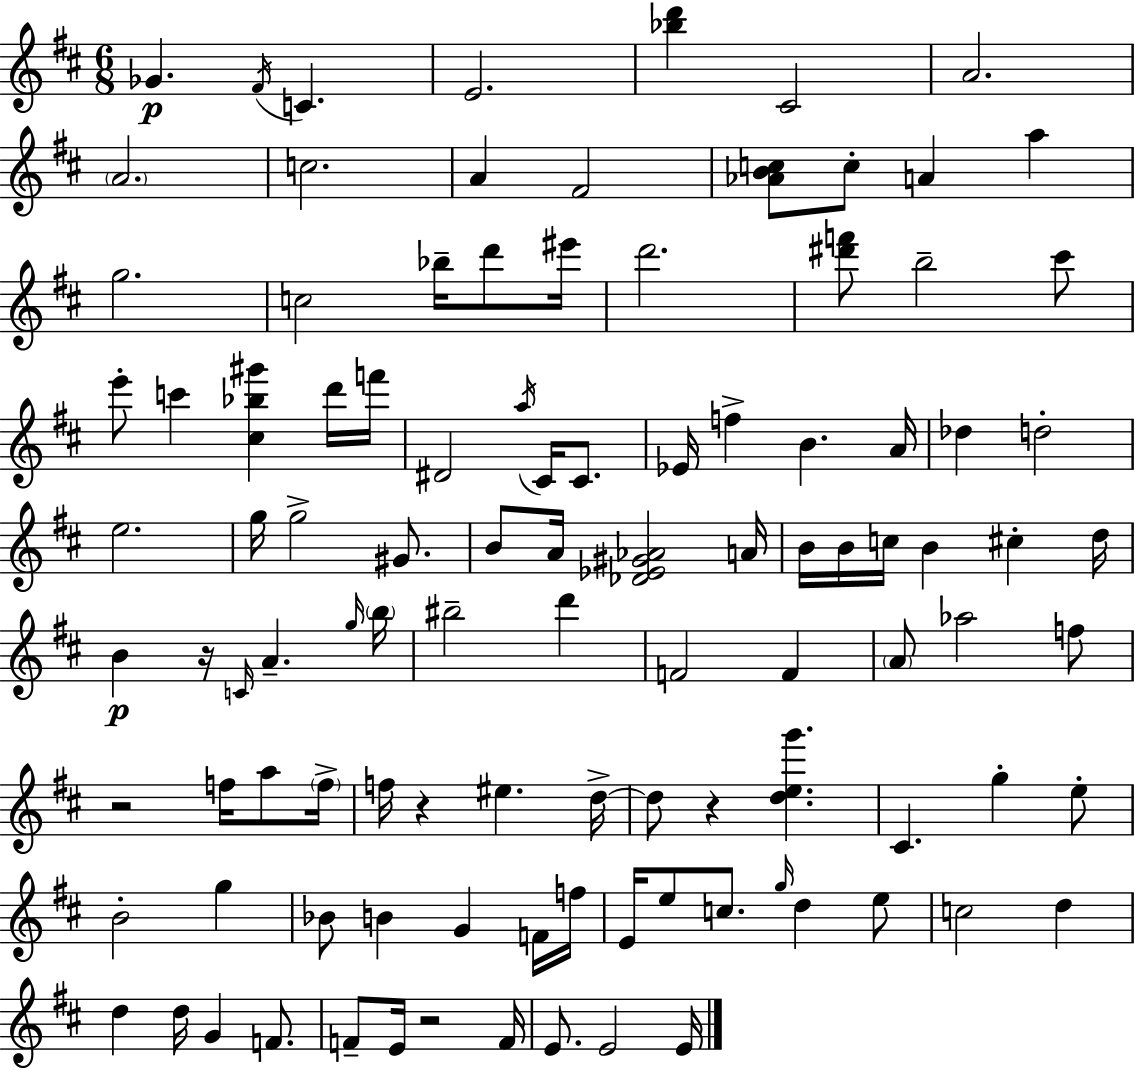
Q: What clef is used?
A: treble